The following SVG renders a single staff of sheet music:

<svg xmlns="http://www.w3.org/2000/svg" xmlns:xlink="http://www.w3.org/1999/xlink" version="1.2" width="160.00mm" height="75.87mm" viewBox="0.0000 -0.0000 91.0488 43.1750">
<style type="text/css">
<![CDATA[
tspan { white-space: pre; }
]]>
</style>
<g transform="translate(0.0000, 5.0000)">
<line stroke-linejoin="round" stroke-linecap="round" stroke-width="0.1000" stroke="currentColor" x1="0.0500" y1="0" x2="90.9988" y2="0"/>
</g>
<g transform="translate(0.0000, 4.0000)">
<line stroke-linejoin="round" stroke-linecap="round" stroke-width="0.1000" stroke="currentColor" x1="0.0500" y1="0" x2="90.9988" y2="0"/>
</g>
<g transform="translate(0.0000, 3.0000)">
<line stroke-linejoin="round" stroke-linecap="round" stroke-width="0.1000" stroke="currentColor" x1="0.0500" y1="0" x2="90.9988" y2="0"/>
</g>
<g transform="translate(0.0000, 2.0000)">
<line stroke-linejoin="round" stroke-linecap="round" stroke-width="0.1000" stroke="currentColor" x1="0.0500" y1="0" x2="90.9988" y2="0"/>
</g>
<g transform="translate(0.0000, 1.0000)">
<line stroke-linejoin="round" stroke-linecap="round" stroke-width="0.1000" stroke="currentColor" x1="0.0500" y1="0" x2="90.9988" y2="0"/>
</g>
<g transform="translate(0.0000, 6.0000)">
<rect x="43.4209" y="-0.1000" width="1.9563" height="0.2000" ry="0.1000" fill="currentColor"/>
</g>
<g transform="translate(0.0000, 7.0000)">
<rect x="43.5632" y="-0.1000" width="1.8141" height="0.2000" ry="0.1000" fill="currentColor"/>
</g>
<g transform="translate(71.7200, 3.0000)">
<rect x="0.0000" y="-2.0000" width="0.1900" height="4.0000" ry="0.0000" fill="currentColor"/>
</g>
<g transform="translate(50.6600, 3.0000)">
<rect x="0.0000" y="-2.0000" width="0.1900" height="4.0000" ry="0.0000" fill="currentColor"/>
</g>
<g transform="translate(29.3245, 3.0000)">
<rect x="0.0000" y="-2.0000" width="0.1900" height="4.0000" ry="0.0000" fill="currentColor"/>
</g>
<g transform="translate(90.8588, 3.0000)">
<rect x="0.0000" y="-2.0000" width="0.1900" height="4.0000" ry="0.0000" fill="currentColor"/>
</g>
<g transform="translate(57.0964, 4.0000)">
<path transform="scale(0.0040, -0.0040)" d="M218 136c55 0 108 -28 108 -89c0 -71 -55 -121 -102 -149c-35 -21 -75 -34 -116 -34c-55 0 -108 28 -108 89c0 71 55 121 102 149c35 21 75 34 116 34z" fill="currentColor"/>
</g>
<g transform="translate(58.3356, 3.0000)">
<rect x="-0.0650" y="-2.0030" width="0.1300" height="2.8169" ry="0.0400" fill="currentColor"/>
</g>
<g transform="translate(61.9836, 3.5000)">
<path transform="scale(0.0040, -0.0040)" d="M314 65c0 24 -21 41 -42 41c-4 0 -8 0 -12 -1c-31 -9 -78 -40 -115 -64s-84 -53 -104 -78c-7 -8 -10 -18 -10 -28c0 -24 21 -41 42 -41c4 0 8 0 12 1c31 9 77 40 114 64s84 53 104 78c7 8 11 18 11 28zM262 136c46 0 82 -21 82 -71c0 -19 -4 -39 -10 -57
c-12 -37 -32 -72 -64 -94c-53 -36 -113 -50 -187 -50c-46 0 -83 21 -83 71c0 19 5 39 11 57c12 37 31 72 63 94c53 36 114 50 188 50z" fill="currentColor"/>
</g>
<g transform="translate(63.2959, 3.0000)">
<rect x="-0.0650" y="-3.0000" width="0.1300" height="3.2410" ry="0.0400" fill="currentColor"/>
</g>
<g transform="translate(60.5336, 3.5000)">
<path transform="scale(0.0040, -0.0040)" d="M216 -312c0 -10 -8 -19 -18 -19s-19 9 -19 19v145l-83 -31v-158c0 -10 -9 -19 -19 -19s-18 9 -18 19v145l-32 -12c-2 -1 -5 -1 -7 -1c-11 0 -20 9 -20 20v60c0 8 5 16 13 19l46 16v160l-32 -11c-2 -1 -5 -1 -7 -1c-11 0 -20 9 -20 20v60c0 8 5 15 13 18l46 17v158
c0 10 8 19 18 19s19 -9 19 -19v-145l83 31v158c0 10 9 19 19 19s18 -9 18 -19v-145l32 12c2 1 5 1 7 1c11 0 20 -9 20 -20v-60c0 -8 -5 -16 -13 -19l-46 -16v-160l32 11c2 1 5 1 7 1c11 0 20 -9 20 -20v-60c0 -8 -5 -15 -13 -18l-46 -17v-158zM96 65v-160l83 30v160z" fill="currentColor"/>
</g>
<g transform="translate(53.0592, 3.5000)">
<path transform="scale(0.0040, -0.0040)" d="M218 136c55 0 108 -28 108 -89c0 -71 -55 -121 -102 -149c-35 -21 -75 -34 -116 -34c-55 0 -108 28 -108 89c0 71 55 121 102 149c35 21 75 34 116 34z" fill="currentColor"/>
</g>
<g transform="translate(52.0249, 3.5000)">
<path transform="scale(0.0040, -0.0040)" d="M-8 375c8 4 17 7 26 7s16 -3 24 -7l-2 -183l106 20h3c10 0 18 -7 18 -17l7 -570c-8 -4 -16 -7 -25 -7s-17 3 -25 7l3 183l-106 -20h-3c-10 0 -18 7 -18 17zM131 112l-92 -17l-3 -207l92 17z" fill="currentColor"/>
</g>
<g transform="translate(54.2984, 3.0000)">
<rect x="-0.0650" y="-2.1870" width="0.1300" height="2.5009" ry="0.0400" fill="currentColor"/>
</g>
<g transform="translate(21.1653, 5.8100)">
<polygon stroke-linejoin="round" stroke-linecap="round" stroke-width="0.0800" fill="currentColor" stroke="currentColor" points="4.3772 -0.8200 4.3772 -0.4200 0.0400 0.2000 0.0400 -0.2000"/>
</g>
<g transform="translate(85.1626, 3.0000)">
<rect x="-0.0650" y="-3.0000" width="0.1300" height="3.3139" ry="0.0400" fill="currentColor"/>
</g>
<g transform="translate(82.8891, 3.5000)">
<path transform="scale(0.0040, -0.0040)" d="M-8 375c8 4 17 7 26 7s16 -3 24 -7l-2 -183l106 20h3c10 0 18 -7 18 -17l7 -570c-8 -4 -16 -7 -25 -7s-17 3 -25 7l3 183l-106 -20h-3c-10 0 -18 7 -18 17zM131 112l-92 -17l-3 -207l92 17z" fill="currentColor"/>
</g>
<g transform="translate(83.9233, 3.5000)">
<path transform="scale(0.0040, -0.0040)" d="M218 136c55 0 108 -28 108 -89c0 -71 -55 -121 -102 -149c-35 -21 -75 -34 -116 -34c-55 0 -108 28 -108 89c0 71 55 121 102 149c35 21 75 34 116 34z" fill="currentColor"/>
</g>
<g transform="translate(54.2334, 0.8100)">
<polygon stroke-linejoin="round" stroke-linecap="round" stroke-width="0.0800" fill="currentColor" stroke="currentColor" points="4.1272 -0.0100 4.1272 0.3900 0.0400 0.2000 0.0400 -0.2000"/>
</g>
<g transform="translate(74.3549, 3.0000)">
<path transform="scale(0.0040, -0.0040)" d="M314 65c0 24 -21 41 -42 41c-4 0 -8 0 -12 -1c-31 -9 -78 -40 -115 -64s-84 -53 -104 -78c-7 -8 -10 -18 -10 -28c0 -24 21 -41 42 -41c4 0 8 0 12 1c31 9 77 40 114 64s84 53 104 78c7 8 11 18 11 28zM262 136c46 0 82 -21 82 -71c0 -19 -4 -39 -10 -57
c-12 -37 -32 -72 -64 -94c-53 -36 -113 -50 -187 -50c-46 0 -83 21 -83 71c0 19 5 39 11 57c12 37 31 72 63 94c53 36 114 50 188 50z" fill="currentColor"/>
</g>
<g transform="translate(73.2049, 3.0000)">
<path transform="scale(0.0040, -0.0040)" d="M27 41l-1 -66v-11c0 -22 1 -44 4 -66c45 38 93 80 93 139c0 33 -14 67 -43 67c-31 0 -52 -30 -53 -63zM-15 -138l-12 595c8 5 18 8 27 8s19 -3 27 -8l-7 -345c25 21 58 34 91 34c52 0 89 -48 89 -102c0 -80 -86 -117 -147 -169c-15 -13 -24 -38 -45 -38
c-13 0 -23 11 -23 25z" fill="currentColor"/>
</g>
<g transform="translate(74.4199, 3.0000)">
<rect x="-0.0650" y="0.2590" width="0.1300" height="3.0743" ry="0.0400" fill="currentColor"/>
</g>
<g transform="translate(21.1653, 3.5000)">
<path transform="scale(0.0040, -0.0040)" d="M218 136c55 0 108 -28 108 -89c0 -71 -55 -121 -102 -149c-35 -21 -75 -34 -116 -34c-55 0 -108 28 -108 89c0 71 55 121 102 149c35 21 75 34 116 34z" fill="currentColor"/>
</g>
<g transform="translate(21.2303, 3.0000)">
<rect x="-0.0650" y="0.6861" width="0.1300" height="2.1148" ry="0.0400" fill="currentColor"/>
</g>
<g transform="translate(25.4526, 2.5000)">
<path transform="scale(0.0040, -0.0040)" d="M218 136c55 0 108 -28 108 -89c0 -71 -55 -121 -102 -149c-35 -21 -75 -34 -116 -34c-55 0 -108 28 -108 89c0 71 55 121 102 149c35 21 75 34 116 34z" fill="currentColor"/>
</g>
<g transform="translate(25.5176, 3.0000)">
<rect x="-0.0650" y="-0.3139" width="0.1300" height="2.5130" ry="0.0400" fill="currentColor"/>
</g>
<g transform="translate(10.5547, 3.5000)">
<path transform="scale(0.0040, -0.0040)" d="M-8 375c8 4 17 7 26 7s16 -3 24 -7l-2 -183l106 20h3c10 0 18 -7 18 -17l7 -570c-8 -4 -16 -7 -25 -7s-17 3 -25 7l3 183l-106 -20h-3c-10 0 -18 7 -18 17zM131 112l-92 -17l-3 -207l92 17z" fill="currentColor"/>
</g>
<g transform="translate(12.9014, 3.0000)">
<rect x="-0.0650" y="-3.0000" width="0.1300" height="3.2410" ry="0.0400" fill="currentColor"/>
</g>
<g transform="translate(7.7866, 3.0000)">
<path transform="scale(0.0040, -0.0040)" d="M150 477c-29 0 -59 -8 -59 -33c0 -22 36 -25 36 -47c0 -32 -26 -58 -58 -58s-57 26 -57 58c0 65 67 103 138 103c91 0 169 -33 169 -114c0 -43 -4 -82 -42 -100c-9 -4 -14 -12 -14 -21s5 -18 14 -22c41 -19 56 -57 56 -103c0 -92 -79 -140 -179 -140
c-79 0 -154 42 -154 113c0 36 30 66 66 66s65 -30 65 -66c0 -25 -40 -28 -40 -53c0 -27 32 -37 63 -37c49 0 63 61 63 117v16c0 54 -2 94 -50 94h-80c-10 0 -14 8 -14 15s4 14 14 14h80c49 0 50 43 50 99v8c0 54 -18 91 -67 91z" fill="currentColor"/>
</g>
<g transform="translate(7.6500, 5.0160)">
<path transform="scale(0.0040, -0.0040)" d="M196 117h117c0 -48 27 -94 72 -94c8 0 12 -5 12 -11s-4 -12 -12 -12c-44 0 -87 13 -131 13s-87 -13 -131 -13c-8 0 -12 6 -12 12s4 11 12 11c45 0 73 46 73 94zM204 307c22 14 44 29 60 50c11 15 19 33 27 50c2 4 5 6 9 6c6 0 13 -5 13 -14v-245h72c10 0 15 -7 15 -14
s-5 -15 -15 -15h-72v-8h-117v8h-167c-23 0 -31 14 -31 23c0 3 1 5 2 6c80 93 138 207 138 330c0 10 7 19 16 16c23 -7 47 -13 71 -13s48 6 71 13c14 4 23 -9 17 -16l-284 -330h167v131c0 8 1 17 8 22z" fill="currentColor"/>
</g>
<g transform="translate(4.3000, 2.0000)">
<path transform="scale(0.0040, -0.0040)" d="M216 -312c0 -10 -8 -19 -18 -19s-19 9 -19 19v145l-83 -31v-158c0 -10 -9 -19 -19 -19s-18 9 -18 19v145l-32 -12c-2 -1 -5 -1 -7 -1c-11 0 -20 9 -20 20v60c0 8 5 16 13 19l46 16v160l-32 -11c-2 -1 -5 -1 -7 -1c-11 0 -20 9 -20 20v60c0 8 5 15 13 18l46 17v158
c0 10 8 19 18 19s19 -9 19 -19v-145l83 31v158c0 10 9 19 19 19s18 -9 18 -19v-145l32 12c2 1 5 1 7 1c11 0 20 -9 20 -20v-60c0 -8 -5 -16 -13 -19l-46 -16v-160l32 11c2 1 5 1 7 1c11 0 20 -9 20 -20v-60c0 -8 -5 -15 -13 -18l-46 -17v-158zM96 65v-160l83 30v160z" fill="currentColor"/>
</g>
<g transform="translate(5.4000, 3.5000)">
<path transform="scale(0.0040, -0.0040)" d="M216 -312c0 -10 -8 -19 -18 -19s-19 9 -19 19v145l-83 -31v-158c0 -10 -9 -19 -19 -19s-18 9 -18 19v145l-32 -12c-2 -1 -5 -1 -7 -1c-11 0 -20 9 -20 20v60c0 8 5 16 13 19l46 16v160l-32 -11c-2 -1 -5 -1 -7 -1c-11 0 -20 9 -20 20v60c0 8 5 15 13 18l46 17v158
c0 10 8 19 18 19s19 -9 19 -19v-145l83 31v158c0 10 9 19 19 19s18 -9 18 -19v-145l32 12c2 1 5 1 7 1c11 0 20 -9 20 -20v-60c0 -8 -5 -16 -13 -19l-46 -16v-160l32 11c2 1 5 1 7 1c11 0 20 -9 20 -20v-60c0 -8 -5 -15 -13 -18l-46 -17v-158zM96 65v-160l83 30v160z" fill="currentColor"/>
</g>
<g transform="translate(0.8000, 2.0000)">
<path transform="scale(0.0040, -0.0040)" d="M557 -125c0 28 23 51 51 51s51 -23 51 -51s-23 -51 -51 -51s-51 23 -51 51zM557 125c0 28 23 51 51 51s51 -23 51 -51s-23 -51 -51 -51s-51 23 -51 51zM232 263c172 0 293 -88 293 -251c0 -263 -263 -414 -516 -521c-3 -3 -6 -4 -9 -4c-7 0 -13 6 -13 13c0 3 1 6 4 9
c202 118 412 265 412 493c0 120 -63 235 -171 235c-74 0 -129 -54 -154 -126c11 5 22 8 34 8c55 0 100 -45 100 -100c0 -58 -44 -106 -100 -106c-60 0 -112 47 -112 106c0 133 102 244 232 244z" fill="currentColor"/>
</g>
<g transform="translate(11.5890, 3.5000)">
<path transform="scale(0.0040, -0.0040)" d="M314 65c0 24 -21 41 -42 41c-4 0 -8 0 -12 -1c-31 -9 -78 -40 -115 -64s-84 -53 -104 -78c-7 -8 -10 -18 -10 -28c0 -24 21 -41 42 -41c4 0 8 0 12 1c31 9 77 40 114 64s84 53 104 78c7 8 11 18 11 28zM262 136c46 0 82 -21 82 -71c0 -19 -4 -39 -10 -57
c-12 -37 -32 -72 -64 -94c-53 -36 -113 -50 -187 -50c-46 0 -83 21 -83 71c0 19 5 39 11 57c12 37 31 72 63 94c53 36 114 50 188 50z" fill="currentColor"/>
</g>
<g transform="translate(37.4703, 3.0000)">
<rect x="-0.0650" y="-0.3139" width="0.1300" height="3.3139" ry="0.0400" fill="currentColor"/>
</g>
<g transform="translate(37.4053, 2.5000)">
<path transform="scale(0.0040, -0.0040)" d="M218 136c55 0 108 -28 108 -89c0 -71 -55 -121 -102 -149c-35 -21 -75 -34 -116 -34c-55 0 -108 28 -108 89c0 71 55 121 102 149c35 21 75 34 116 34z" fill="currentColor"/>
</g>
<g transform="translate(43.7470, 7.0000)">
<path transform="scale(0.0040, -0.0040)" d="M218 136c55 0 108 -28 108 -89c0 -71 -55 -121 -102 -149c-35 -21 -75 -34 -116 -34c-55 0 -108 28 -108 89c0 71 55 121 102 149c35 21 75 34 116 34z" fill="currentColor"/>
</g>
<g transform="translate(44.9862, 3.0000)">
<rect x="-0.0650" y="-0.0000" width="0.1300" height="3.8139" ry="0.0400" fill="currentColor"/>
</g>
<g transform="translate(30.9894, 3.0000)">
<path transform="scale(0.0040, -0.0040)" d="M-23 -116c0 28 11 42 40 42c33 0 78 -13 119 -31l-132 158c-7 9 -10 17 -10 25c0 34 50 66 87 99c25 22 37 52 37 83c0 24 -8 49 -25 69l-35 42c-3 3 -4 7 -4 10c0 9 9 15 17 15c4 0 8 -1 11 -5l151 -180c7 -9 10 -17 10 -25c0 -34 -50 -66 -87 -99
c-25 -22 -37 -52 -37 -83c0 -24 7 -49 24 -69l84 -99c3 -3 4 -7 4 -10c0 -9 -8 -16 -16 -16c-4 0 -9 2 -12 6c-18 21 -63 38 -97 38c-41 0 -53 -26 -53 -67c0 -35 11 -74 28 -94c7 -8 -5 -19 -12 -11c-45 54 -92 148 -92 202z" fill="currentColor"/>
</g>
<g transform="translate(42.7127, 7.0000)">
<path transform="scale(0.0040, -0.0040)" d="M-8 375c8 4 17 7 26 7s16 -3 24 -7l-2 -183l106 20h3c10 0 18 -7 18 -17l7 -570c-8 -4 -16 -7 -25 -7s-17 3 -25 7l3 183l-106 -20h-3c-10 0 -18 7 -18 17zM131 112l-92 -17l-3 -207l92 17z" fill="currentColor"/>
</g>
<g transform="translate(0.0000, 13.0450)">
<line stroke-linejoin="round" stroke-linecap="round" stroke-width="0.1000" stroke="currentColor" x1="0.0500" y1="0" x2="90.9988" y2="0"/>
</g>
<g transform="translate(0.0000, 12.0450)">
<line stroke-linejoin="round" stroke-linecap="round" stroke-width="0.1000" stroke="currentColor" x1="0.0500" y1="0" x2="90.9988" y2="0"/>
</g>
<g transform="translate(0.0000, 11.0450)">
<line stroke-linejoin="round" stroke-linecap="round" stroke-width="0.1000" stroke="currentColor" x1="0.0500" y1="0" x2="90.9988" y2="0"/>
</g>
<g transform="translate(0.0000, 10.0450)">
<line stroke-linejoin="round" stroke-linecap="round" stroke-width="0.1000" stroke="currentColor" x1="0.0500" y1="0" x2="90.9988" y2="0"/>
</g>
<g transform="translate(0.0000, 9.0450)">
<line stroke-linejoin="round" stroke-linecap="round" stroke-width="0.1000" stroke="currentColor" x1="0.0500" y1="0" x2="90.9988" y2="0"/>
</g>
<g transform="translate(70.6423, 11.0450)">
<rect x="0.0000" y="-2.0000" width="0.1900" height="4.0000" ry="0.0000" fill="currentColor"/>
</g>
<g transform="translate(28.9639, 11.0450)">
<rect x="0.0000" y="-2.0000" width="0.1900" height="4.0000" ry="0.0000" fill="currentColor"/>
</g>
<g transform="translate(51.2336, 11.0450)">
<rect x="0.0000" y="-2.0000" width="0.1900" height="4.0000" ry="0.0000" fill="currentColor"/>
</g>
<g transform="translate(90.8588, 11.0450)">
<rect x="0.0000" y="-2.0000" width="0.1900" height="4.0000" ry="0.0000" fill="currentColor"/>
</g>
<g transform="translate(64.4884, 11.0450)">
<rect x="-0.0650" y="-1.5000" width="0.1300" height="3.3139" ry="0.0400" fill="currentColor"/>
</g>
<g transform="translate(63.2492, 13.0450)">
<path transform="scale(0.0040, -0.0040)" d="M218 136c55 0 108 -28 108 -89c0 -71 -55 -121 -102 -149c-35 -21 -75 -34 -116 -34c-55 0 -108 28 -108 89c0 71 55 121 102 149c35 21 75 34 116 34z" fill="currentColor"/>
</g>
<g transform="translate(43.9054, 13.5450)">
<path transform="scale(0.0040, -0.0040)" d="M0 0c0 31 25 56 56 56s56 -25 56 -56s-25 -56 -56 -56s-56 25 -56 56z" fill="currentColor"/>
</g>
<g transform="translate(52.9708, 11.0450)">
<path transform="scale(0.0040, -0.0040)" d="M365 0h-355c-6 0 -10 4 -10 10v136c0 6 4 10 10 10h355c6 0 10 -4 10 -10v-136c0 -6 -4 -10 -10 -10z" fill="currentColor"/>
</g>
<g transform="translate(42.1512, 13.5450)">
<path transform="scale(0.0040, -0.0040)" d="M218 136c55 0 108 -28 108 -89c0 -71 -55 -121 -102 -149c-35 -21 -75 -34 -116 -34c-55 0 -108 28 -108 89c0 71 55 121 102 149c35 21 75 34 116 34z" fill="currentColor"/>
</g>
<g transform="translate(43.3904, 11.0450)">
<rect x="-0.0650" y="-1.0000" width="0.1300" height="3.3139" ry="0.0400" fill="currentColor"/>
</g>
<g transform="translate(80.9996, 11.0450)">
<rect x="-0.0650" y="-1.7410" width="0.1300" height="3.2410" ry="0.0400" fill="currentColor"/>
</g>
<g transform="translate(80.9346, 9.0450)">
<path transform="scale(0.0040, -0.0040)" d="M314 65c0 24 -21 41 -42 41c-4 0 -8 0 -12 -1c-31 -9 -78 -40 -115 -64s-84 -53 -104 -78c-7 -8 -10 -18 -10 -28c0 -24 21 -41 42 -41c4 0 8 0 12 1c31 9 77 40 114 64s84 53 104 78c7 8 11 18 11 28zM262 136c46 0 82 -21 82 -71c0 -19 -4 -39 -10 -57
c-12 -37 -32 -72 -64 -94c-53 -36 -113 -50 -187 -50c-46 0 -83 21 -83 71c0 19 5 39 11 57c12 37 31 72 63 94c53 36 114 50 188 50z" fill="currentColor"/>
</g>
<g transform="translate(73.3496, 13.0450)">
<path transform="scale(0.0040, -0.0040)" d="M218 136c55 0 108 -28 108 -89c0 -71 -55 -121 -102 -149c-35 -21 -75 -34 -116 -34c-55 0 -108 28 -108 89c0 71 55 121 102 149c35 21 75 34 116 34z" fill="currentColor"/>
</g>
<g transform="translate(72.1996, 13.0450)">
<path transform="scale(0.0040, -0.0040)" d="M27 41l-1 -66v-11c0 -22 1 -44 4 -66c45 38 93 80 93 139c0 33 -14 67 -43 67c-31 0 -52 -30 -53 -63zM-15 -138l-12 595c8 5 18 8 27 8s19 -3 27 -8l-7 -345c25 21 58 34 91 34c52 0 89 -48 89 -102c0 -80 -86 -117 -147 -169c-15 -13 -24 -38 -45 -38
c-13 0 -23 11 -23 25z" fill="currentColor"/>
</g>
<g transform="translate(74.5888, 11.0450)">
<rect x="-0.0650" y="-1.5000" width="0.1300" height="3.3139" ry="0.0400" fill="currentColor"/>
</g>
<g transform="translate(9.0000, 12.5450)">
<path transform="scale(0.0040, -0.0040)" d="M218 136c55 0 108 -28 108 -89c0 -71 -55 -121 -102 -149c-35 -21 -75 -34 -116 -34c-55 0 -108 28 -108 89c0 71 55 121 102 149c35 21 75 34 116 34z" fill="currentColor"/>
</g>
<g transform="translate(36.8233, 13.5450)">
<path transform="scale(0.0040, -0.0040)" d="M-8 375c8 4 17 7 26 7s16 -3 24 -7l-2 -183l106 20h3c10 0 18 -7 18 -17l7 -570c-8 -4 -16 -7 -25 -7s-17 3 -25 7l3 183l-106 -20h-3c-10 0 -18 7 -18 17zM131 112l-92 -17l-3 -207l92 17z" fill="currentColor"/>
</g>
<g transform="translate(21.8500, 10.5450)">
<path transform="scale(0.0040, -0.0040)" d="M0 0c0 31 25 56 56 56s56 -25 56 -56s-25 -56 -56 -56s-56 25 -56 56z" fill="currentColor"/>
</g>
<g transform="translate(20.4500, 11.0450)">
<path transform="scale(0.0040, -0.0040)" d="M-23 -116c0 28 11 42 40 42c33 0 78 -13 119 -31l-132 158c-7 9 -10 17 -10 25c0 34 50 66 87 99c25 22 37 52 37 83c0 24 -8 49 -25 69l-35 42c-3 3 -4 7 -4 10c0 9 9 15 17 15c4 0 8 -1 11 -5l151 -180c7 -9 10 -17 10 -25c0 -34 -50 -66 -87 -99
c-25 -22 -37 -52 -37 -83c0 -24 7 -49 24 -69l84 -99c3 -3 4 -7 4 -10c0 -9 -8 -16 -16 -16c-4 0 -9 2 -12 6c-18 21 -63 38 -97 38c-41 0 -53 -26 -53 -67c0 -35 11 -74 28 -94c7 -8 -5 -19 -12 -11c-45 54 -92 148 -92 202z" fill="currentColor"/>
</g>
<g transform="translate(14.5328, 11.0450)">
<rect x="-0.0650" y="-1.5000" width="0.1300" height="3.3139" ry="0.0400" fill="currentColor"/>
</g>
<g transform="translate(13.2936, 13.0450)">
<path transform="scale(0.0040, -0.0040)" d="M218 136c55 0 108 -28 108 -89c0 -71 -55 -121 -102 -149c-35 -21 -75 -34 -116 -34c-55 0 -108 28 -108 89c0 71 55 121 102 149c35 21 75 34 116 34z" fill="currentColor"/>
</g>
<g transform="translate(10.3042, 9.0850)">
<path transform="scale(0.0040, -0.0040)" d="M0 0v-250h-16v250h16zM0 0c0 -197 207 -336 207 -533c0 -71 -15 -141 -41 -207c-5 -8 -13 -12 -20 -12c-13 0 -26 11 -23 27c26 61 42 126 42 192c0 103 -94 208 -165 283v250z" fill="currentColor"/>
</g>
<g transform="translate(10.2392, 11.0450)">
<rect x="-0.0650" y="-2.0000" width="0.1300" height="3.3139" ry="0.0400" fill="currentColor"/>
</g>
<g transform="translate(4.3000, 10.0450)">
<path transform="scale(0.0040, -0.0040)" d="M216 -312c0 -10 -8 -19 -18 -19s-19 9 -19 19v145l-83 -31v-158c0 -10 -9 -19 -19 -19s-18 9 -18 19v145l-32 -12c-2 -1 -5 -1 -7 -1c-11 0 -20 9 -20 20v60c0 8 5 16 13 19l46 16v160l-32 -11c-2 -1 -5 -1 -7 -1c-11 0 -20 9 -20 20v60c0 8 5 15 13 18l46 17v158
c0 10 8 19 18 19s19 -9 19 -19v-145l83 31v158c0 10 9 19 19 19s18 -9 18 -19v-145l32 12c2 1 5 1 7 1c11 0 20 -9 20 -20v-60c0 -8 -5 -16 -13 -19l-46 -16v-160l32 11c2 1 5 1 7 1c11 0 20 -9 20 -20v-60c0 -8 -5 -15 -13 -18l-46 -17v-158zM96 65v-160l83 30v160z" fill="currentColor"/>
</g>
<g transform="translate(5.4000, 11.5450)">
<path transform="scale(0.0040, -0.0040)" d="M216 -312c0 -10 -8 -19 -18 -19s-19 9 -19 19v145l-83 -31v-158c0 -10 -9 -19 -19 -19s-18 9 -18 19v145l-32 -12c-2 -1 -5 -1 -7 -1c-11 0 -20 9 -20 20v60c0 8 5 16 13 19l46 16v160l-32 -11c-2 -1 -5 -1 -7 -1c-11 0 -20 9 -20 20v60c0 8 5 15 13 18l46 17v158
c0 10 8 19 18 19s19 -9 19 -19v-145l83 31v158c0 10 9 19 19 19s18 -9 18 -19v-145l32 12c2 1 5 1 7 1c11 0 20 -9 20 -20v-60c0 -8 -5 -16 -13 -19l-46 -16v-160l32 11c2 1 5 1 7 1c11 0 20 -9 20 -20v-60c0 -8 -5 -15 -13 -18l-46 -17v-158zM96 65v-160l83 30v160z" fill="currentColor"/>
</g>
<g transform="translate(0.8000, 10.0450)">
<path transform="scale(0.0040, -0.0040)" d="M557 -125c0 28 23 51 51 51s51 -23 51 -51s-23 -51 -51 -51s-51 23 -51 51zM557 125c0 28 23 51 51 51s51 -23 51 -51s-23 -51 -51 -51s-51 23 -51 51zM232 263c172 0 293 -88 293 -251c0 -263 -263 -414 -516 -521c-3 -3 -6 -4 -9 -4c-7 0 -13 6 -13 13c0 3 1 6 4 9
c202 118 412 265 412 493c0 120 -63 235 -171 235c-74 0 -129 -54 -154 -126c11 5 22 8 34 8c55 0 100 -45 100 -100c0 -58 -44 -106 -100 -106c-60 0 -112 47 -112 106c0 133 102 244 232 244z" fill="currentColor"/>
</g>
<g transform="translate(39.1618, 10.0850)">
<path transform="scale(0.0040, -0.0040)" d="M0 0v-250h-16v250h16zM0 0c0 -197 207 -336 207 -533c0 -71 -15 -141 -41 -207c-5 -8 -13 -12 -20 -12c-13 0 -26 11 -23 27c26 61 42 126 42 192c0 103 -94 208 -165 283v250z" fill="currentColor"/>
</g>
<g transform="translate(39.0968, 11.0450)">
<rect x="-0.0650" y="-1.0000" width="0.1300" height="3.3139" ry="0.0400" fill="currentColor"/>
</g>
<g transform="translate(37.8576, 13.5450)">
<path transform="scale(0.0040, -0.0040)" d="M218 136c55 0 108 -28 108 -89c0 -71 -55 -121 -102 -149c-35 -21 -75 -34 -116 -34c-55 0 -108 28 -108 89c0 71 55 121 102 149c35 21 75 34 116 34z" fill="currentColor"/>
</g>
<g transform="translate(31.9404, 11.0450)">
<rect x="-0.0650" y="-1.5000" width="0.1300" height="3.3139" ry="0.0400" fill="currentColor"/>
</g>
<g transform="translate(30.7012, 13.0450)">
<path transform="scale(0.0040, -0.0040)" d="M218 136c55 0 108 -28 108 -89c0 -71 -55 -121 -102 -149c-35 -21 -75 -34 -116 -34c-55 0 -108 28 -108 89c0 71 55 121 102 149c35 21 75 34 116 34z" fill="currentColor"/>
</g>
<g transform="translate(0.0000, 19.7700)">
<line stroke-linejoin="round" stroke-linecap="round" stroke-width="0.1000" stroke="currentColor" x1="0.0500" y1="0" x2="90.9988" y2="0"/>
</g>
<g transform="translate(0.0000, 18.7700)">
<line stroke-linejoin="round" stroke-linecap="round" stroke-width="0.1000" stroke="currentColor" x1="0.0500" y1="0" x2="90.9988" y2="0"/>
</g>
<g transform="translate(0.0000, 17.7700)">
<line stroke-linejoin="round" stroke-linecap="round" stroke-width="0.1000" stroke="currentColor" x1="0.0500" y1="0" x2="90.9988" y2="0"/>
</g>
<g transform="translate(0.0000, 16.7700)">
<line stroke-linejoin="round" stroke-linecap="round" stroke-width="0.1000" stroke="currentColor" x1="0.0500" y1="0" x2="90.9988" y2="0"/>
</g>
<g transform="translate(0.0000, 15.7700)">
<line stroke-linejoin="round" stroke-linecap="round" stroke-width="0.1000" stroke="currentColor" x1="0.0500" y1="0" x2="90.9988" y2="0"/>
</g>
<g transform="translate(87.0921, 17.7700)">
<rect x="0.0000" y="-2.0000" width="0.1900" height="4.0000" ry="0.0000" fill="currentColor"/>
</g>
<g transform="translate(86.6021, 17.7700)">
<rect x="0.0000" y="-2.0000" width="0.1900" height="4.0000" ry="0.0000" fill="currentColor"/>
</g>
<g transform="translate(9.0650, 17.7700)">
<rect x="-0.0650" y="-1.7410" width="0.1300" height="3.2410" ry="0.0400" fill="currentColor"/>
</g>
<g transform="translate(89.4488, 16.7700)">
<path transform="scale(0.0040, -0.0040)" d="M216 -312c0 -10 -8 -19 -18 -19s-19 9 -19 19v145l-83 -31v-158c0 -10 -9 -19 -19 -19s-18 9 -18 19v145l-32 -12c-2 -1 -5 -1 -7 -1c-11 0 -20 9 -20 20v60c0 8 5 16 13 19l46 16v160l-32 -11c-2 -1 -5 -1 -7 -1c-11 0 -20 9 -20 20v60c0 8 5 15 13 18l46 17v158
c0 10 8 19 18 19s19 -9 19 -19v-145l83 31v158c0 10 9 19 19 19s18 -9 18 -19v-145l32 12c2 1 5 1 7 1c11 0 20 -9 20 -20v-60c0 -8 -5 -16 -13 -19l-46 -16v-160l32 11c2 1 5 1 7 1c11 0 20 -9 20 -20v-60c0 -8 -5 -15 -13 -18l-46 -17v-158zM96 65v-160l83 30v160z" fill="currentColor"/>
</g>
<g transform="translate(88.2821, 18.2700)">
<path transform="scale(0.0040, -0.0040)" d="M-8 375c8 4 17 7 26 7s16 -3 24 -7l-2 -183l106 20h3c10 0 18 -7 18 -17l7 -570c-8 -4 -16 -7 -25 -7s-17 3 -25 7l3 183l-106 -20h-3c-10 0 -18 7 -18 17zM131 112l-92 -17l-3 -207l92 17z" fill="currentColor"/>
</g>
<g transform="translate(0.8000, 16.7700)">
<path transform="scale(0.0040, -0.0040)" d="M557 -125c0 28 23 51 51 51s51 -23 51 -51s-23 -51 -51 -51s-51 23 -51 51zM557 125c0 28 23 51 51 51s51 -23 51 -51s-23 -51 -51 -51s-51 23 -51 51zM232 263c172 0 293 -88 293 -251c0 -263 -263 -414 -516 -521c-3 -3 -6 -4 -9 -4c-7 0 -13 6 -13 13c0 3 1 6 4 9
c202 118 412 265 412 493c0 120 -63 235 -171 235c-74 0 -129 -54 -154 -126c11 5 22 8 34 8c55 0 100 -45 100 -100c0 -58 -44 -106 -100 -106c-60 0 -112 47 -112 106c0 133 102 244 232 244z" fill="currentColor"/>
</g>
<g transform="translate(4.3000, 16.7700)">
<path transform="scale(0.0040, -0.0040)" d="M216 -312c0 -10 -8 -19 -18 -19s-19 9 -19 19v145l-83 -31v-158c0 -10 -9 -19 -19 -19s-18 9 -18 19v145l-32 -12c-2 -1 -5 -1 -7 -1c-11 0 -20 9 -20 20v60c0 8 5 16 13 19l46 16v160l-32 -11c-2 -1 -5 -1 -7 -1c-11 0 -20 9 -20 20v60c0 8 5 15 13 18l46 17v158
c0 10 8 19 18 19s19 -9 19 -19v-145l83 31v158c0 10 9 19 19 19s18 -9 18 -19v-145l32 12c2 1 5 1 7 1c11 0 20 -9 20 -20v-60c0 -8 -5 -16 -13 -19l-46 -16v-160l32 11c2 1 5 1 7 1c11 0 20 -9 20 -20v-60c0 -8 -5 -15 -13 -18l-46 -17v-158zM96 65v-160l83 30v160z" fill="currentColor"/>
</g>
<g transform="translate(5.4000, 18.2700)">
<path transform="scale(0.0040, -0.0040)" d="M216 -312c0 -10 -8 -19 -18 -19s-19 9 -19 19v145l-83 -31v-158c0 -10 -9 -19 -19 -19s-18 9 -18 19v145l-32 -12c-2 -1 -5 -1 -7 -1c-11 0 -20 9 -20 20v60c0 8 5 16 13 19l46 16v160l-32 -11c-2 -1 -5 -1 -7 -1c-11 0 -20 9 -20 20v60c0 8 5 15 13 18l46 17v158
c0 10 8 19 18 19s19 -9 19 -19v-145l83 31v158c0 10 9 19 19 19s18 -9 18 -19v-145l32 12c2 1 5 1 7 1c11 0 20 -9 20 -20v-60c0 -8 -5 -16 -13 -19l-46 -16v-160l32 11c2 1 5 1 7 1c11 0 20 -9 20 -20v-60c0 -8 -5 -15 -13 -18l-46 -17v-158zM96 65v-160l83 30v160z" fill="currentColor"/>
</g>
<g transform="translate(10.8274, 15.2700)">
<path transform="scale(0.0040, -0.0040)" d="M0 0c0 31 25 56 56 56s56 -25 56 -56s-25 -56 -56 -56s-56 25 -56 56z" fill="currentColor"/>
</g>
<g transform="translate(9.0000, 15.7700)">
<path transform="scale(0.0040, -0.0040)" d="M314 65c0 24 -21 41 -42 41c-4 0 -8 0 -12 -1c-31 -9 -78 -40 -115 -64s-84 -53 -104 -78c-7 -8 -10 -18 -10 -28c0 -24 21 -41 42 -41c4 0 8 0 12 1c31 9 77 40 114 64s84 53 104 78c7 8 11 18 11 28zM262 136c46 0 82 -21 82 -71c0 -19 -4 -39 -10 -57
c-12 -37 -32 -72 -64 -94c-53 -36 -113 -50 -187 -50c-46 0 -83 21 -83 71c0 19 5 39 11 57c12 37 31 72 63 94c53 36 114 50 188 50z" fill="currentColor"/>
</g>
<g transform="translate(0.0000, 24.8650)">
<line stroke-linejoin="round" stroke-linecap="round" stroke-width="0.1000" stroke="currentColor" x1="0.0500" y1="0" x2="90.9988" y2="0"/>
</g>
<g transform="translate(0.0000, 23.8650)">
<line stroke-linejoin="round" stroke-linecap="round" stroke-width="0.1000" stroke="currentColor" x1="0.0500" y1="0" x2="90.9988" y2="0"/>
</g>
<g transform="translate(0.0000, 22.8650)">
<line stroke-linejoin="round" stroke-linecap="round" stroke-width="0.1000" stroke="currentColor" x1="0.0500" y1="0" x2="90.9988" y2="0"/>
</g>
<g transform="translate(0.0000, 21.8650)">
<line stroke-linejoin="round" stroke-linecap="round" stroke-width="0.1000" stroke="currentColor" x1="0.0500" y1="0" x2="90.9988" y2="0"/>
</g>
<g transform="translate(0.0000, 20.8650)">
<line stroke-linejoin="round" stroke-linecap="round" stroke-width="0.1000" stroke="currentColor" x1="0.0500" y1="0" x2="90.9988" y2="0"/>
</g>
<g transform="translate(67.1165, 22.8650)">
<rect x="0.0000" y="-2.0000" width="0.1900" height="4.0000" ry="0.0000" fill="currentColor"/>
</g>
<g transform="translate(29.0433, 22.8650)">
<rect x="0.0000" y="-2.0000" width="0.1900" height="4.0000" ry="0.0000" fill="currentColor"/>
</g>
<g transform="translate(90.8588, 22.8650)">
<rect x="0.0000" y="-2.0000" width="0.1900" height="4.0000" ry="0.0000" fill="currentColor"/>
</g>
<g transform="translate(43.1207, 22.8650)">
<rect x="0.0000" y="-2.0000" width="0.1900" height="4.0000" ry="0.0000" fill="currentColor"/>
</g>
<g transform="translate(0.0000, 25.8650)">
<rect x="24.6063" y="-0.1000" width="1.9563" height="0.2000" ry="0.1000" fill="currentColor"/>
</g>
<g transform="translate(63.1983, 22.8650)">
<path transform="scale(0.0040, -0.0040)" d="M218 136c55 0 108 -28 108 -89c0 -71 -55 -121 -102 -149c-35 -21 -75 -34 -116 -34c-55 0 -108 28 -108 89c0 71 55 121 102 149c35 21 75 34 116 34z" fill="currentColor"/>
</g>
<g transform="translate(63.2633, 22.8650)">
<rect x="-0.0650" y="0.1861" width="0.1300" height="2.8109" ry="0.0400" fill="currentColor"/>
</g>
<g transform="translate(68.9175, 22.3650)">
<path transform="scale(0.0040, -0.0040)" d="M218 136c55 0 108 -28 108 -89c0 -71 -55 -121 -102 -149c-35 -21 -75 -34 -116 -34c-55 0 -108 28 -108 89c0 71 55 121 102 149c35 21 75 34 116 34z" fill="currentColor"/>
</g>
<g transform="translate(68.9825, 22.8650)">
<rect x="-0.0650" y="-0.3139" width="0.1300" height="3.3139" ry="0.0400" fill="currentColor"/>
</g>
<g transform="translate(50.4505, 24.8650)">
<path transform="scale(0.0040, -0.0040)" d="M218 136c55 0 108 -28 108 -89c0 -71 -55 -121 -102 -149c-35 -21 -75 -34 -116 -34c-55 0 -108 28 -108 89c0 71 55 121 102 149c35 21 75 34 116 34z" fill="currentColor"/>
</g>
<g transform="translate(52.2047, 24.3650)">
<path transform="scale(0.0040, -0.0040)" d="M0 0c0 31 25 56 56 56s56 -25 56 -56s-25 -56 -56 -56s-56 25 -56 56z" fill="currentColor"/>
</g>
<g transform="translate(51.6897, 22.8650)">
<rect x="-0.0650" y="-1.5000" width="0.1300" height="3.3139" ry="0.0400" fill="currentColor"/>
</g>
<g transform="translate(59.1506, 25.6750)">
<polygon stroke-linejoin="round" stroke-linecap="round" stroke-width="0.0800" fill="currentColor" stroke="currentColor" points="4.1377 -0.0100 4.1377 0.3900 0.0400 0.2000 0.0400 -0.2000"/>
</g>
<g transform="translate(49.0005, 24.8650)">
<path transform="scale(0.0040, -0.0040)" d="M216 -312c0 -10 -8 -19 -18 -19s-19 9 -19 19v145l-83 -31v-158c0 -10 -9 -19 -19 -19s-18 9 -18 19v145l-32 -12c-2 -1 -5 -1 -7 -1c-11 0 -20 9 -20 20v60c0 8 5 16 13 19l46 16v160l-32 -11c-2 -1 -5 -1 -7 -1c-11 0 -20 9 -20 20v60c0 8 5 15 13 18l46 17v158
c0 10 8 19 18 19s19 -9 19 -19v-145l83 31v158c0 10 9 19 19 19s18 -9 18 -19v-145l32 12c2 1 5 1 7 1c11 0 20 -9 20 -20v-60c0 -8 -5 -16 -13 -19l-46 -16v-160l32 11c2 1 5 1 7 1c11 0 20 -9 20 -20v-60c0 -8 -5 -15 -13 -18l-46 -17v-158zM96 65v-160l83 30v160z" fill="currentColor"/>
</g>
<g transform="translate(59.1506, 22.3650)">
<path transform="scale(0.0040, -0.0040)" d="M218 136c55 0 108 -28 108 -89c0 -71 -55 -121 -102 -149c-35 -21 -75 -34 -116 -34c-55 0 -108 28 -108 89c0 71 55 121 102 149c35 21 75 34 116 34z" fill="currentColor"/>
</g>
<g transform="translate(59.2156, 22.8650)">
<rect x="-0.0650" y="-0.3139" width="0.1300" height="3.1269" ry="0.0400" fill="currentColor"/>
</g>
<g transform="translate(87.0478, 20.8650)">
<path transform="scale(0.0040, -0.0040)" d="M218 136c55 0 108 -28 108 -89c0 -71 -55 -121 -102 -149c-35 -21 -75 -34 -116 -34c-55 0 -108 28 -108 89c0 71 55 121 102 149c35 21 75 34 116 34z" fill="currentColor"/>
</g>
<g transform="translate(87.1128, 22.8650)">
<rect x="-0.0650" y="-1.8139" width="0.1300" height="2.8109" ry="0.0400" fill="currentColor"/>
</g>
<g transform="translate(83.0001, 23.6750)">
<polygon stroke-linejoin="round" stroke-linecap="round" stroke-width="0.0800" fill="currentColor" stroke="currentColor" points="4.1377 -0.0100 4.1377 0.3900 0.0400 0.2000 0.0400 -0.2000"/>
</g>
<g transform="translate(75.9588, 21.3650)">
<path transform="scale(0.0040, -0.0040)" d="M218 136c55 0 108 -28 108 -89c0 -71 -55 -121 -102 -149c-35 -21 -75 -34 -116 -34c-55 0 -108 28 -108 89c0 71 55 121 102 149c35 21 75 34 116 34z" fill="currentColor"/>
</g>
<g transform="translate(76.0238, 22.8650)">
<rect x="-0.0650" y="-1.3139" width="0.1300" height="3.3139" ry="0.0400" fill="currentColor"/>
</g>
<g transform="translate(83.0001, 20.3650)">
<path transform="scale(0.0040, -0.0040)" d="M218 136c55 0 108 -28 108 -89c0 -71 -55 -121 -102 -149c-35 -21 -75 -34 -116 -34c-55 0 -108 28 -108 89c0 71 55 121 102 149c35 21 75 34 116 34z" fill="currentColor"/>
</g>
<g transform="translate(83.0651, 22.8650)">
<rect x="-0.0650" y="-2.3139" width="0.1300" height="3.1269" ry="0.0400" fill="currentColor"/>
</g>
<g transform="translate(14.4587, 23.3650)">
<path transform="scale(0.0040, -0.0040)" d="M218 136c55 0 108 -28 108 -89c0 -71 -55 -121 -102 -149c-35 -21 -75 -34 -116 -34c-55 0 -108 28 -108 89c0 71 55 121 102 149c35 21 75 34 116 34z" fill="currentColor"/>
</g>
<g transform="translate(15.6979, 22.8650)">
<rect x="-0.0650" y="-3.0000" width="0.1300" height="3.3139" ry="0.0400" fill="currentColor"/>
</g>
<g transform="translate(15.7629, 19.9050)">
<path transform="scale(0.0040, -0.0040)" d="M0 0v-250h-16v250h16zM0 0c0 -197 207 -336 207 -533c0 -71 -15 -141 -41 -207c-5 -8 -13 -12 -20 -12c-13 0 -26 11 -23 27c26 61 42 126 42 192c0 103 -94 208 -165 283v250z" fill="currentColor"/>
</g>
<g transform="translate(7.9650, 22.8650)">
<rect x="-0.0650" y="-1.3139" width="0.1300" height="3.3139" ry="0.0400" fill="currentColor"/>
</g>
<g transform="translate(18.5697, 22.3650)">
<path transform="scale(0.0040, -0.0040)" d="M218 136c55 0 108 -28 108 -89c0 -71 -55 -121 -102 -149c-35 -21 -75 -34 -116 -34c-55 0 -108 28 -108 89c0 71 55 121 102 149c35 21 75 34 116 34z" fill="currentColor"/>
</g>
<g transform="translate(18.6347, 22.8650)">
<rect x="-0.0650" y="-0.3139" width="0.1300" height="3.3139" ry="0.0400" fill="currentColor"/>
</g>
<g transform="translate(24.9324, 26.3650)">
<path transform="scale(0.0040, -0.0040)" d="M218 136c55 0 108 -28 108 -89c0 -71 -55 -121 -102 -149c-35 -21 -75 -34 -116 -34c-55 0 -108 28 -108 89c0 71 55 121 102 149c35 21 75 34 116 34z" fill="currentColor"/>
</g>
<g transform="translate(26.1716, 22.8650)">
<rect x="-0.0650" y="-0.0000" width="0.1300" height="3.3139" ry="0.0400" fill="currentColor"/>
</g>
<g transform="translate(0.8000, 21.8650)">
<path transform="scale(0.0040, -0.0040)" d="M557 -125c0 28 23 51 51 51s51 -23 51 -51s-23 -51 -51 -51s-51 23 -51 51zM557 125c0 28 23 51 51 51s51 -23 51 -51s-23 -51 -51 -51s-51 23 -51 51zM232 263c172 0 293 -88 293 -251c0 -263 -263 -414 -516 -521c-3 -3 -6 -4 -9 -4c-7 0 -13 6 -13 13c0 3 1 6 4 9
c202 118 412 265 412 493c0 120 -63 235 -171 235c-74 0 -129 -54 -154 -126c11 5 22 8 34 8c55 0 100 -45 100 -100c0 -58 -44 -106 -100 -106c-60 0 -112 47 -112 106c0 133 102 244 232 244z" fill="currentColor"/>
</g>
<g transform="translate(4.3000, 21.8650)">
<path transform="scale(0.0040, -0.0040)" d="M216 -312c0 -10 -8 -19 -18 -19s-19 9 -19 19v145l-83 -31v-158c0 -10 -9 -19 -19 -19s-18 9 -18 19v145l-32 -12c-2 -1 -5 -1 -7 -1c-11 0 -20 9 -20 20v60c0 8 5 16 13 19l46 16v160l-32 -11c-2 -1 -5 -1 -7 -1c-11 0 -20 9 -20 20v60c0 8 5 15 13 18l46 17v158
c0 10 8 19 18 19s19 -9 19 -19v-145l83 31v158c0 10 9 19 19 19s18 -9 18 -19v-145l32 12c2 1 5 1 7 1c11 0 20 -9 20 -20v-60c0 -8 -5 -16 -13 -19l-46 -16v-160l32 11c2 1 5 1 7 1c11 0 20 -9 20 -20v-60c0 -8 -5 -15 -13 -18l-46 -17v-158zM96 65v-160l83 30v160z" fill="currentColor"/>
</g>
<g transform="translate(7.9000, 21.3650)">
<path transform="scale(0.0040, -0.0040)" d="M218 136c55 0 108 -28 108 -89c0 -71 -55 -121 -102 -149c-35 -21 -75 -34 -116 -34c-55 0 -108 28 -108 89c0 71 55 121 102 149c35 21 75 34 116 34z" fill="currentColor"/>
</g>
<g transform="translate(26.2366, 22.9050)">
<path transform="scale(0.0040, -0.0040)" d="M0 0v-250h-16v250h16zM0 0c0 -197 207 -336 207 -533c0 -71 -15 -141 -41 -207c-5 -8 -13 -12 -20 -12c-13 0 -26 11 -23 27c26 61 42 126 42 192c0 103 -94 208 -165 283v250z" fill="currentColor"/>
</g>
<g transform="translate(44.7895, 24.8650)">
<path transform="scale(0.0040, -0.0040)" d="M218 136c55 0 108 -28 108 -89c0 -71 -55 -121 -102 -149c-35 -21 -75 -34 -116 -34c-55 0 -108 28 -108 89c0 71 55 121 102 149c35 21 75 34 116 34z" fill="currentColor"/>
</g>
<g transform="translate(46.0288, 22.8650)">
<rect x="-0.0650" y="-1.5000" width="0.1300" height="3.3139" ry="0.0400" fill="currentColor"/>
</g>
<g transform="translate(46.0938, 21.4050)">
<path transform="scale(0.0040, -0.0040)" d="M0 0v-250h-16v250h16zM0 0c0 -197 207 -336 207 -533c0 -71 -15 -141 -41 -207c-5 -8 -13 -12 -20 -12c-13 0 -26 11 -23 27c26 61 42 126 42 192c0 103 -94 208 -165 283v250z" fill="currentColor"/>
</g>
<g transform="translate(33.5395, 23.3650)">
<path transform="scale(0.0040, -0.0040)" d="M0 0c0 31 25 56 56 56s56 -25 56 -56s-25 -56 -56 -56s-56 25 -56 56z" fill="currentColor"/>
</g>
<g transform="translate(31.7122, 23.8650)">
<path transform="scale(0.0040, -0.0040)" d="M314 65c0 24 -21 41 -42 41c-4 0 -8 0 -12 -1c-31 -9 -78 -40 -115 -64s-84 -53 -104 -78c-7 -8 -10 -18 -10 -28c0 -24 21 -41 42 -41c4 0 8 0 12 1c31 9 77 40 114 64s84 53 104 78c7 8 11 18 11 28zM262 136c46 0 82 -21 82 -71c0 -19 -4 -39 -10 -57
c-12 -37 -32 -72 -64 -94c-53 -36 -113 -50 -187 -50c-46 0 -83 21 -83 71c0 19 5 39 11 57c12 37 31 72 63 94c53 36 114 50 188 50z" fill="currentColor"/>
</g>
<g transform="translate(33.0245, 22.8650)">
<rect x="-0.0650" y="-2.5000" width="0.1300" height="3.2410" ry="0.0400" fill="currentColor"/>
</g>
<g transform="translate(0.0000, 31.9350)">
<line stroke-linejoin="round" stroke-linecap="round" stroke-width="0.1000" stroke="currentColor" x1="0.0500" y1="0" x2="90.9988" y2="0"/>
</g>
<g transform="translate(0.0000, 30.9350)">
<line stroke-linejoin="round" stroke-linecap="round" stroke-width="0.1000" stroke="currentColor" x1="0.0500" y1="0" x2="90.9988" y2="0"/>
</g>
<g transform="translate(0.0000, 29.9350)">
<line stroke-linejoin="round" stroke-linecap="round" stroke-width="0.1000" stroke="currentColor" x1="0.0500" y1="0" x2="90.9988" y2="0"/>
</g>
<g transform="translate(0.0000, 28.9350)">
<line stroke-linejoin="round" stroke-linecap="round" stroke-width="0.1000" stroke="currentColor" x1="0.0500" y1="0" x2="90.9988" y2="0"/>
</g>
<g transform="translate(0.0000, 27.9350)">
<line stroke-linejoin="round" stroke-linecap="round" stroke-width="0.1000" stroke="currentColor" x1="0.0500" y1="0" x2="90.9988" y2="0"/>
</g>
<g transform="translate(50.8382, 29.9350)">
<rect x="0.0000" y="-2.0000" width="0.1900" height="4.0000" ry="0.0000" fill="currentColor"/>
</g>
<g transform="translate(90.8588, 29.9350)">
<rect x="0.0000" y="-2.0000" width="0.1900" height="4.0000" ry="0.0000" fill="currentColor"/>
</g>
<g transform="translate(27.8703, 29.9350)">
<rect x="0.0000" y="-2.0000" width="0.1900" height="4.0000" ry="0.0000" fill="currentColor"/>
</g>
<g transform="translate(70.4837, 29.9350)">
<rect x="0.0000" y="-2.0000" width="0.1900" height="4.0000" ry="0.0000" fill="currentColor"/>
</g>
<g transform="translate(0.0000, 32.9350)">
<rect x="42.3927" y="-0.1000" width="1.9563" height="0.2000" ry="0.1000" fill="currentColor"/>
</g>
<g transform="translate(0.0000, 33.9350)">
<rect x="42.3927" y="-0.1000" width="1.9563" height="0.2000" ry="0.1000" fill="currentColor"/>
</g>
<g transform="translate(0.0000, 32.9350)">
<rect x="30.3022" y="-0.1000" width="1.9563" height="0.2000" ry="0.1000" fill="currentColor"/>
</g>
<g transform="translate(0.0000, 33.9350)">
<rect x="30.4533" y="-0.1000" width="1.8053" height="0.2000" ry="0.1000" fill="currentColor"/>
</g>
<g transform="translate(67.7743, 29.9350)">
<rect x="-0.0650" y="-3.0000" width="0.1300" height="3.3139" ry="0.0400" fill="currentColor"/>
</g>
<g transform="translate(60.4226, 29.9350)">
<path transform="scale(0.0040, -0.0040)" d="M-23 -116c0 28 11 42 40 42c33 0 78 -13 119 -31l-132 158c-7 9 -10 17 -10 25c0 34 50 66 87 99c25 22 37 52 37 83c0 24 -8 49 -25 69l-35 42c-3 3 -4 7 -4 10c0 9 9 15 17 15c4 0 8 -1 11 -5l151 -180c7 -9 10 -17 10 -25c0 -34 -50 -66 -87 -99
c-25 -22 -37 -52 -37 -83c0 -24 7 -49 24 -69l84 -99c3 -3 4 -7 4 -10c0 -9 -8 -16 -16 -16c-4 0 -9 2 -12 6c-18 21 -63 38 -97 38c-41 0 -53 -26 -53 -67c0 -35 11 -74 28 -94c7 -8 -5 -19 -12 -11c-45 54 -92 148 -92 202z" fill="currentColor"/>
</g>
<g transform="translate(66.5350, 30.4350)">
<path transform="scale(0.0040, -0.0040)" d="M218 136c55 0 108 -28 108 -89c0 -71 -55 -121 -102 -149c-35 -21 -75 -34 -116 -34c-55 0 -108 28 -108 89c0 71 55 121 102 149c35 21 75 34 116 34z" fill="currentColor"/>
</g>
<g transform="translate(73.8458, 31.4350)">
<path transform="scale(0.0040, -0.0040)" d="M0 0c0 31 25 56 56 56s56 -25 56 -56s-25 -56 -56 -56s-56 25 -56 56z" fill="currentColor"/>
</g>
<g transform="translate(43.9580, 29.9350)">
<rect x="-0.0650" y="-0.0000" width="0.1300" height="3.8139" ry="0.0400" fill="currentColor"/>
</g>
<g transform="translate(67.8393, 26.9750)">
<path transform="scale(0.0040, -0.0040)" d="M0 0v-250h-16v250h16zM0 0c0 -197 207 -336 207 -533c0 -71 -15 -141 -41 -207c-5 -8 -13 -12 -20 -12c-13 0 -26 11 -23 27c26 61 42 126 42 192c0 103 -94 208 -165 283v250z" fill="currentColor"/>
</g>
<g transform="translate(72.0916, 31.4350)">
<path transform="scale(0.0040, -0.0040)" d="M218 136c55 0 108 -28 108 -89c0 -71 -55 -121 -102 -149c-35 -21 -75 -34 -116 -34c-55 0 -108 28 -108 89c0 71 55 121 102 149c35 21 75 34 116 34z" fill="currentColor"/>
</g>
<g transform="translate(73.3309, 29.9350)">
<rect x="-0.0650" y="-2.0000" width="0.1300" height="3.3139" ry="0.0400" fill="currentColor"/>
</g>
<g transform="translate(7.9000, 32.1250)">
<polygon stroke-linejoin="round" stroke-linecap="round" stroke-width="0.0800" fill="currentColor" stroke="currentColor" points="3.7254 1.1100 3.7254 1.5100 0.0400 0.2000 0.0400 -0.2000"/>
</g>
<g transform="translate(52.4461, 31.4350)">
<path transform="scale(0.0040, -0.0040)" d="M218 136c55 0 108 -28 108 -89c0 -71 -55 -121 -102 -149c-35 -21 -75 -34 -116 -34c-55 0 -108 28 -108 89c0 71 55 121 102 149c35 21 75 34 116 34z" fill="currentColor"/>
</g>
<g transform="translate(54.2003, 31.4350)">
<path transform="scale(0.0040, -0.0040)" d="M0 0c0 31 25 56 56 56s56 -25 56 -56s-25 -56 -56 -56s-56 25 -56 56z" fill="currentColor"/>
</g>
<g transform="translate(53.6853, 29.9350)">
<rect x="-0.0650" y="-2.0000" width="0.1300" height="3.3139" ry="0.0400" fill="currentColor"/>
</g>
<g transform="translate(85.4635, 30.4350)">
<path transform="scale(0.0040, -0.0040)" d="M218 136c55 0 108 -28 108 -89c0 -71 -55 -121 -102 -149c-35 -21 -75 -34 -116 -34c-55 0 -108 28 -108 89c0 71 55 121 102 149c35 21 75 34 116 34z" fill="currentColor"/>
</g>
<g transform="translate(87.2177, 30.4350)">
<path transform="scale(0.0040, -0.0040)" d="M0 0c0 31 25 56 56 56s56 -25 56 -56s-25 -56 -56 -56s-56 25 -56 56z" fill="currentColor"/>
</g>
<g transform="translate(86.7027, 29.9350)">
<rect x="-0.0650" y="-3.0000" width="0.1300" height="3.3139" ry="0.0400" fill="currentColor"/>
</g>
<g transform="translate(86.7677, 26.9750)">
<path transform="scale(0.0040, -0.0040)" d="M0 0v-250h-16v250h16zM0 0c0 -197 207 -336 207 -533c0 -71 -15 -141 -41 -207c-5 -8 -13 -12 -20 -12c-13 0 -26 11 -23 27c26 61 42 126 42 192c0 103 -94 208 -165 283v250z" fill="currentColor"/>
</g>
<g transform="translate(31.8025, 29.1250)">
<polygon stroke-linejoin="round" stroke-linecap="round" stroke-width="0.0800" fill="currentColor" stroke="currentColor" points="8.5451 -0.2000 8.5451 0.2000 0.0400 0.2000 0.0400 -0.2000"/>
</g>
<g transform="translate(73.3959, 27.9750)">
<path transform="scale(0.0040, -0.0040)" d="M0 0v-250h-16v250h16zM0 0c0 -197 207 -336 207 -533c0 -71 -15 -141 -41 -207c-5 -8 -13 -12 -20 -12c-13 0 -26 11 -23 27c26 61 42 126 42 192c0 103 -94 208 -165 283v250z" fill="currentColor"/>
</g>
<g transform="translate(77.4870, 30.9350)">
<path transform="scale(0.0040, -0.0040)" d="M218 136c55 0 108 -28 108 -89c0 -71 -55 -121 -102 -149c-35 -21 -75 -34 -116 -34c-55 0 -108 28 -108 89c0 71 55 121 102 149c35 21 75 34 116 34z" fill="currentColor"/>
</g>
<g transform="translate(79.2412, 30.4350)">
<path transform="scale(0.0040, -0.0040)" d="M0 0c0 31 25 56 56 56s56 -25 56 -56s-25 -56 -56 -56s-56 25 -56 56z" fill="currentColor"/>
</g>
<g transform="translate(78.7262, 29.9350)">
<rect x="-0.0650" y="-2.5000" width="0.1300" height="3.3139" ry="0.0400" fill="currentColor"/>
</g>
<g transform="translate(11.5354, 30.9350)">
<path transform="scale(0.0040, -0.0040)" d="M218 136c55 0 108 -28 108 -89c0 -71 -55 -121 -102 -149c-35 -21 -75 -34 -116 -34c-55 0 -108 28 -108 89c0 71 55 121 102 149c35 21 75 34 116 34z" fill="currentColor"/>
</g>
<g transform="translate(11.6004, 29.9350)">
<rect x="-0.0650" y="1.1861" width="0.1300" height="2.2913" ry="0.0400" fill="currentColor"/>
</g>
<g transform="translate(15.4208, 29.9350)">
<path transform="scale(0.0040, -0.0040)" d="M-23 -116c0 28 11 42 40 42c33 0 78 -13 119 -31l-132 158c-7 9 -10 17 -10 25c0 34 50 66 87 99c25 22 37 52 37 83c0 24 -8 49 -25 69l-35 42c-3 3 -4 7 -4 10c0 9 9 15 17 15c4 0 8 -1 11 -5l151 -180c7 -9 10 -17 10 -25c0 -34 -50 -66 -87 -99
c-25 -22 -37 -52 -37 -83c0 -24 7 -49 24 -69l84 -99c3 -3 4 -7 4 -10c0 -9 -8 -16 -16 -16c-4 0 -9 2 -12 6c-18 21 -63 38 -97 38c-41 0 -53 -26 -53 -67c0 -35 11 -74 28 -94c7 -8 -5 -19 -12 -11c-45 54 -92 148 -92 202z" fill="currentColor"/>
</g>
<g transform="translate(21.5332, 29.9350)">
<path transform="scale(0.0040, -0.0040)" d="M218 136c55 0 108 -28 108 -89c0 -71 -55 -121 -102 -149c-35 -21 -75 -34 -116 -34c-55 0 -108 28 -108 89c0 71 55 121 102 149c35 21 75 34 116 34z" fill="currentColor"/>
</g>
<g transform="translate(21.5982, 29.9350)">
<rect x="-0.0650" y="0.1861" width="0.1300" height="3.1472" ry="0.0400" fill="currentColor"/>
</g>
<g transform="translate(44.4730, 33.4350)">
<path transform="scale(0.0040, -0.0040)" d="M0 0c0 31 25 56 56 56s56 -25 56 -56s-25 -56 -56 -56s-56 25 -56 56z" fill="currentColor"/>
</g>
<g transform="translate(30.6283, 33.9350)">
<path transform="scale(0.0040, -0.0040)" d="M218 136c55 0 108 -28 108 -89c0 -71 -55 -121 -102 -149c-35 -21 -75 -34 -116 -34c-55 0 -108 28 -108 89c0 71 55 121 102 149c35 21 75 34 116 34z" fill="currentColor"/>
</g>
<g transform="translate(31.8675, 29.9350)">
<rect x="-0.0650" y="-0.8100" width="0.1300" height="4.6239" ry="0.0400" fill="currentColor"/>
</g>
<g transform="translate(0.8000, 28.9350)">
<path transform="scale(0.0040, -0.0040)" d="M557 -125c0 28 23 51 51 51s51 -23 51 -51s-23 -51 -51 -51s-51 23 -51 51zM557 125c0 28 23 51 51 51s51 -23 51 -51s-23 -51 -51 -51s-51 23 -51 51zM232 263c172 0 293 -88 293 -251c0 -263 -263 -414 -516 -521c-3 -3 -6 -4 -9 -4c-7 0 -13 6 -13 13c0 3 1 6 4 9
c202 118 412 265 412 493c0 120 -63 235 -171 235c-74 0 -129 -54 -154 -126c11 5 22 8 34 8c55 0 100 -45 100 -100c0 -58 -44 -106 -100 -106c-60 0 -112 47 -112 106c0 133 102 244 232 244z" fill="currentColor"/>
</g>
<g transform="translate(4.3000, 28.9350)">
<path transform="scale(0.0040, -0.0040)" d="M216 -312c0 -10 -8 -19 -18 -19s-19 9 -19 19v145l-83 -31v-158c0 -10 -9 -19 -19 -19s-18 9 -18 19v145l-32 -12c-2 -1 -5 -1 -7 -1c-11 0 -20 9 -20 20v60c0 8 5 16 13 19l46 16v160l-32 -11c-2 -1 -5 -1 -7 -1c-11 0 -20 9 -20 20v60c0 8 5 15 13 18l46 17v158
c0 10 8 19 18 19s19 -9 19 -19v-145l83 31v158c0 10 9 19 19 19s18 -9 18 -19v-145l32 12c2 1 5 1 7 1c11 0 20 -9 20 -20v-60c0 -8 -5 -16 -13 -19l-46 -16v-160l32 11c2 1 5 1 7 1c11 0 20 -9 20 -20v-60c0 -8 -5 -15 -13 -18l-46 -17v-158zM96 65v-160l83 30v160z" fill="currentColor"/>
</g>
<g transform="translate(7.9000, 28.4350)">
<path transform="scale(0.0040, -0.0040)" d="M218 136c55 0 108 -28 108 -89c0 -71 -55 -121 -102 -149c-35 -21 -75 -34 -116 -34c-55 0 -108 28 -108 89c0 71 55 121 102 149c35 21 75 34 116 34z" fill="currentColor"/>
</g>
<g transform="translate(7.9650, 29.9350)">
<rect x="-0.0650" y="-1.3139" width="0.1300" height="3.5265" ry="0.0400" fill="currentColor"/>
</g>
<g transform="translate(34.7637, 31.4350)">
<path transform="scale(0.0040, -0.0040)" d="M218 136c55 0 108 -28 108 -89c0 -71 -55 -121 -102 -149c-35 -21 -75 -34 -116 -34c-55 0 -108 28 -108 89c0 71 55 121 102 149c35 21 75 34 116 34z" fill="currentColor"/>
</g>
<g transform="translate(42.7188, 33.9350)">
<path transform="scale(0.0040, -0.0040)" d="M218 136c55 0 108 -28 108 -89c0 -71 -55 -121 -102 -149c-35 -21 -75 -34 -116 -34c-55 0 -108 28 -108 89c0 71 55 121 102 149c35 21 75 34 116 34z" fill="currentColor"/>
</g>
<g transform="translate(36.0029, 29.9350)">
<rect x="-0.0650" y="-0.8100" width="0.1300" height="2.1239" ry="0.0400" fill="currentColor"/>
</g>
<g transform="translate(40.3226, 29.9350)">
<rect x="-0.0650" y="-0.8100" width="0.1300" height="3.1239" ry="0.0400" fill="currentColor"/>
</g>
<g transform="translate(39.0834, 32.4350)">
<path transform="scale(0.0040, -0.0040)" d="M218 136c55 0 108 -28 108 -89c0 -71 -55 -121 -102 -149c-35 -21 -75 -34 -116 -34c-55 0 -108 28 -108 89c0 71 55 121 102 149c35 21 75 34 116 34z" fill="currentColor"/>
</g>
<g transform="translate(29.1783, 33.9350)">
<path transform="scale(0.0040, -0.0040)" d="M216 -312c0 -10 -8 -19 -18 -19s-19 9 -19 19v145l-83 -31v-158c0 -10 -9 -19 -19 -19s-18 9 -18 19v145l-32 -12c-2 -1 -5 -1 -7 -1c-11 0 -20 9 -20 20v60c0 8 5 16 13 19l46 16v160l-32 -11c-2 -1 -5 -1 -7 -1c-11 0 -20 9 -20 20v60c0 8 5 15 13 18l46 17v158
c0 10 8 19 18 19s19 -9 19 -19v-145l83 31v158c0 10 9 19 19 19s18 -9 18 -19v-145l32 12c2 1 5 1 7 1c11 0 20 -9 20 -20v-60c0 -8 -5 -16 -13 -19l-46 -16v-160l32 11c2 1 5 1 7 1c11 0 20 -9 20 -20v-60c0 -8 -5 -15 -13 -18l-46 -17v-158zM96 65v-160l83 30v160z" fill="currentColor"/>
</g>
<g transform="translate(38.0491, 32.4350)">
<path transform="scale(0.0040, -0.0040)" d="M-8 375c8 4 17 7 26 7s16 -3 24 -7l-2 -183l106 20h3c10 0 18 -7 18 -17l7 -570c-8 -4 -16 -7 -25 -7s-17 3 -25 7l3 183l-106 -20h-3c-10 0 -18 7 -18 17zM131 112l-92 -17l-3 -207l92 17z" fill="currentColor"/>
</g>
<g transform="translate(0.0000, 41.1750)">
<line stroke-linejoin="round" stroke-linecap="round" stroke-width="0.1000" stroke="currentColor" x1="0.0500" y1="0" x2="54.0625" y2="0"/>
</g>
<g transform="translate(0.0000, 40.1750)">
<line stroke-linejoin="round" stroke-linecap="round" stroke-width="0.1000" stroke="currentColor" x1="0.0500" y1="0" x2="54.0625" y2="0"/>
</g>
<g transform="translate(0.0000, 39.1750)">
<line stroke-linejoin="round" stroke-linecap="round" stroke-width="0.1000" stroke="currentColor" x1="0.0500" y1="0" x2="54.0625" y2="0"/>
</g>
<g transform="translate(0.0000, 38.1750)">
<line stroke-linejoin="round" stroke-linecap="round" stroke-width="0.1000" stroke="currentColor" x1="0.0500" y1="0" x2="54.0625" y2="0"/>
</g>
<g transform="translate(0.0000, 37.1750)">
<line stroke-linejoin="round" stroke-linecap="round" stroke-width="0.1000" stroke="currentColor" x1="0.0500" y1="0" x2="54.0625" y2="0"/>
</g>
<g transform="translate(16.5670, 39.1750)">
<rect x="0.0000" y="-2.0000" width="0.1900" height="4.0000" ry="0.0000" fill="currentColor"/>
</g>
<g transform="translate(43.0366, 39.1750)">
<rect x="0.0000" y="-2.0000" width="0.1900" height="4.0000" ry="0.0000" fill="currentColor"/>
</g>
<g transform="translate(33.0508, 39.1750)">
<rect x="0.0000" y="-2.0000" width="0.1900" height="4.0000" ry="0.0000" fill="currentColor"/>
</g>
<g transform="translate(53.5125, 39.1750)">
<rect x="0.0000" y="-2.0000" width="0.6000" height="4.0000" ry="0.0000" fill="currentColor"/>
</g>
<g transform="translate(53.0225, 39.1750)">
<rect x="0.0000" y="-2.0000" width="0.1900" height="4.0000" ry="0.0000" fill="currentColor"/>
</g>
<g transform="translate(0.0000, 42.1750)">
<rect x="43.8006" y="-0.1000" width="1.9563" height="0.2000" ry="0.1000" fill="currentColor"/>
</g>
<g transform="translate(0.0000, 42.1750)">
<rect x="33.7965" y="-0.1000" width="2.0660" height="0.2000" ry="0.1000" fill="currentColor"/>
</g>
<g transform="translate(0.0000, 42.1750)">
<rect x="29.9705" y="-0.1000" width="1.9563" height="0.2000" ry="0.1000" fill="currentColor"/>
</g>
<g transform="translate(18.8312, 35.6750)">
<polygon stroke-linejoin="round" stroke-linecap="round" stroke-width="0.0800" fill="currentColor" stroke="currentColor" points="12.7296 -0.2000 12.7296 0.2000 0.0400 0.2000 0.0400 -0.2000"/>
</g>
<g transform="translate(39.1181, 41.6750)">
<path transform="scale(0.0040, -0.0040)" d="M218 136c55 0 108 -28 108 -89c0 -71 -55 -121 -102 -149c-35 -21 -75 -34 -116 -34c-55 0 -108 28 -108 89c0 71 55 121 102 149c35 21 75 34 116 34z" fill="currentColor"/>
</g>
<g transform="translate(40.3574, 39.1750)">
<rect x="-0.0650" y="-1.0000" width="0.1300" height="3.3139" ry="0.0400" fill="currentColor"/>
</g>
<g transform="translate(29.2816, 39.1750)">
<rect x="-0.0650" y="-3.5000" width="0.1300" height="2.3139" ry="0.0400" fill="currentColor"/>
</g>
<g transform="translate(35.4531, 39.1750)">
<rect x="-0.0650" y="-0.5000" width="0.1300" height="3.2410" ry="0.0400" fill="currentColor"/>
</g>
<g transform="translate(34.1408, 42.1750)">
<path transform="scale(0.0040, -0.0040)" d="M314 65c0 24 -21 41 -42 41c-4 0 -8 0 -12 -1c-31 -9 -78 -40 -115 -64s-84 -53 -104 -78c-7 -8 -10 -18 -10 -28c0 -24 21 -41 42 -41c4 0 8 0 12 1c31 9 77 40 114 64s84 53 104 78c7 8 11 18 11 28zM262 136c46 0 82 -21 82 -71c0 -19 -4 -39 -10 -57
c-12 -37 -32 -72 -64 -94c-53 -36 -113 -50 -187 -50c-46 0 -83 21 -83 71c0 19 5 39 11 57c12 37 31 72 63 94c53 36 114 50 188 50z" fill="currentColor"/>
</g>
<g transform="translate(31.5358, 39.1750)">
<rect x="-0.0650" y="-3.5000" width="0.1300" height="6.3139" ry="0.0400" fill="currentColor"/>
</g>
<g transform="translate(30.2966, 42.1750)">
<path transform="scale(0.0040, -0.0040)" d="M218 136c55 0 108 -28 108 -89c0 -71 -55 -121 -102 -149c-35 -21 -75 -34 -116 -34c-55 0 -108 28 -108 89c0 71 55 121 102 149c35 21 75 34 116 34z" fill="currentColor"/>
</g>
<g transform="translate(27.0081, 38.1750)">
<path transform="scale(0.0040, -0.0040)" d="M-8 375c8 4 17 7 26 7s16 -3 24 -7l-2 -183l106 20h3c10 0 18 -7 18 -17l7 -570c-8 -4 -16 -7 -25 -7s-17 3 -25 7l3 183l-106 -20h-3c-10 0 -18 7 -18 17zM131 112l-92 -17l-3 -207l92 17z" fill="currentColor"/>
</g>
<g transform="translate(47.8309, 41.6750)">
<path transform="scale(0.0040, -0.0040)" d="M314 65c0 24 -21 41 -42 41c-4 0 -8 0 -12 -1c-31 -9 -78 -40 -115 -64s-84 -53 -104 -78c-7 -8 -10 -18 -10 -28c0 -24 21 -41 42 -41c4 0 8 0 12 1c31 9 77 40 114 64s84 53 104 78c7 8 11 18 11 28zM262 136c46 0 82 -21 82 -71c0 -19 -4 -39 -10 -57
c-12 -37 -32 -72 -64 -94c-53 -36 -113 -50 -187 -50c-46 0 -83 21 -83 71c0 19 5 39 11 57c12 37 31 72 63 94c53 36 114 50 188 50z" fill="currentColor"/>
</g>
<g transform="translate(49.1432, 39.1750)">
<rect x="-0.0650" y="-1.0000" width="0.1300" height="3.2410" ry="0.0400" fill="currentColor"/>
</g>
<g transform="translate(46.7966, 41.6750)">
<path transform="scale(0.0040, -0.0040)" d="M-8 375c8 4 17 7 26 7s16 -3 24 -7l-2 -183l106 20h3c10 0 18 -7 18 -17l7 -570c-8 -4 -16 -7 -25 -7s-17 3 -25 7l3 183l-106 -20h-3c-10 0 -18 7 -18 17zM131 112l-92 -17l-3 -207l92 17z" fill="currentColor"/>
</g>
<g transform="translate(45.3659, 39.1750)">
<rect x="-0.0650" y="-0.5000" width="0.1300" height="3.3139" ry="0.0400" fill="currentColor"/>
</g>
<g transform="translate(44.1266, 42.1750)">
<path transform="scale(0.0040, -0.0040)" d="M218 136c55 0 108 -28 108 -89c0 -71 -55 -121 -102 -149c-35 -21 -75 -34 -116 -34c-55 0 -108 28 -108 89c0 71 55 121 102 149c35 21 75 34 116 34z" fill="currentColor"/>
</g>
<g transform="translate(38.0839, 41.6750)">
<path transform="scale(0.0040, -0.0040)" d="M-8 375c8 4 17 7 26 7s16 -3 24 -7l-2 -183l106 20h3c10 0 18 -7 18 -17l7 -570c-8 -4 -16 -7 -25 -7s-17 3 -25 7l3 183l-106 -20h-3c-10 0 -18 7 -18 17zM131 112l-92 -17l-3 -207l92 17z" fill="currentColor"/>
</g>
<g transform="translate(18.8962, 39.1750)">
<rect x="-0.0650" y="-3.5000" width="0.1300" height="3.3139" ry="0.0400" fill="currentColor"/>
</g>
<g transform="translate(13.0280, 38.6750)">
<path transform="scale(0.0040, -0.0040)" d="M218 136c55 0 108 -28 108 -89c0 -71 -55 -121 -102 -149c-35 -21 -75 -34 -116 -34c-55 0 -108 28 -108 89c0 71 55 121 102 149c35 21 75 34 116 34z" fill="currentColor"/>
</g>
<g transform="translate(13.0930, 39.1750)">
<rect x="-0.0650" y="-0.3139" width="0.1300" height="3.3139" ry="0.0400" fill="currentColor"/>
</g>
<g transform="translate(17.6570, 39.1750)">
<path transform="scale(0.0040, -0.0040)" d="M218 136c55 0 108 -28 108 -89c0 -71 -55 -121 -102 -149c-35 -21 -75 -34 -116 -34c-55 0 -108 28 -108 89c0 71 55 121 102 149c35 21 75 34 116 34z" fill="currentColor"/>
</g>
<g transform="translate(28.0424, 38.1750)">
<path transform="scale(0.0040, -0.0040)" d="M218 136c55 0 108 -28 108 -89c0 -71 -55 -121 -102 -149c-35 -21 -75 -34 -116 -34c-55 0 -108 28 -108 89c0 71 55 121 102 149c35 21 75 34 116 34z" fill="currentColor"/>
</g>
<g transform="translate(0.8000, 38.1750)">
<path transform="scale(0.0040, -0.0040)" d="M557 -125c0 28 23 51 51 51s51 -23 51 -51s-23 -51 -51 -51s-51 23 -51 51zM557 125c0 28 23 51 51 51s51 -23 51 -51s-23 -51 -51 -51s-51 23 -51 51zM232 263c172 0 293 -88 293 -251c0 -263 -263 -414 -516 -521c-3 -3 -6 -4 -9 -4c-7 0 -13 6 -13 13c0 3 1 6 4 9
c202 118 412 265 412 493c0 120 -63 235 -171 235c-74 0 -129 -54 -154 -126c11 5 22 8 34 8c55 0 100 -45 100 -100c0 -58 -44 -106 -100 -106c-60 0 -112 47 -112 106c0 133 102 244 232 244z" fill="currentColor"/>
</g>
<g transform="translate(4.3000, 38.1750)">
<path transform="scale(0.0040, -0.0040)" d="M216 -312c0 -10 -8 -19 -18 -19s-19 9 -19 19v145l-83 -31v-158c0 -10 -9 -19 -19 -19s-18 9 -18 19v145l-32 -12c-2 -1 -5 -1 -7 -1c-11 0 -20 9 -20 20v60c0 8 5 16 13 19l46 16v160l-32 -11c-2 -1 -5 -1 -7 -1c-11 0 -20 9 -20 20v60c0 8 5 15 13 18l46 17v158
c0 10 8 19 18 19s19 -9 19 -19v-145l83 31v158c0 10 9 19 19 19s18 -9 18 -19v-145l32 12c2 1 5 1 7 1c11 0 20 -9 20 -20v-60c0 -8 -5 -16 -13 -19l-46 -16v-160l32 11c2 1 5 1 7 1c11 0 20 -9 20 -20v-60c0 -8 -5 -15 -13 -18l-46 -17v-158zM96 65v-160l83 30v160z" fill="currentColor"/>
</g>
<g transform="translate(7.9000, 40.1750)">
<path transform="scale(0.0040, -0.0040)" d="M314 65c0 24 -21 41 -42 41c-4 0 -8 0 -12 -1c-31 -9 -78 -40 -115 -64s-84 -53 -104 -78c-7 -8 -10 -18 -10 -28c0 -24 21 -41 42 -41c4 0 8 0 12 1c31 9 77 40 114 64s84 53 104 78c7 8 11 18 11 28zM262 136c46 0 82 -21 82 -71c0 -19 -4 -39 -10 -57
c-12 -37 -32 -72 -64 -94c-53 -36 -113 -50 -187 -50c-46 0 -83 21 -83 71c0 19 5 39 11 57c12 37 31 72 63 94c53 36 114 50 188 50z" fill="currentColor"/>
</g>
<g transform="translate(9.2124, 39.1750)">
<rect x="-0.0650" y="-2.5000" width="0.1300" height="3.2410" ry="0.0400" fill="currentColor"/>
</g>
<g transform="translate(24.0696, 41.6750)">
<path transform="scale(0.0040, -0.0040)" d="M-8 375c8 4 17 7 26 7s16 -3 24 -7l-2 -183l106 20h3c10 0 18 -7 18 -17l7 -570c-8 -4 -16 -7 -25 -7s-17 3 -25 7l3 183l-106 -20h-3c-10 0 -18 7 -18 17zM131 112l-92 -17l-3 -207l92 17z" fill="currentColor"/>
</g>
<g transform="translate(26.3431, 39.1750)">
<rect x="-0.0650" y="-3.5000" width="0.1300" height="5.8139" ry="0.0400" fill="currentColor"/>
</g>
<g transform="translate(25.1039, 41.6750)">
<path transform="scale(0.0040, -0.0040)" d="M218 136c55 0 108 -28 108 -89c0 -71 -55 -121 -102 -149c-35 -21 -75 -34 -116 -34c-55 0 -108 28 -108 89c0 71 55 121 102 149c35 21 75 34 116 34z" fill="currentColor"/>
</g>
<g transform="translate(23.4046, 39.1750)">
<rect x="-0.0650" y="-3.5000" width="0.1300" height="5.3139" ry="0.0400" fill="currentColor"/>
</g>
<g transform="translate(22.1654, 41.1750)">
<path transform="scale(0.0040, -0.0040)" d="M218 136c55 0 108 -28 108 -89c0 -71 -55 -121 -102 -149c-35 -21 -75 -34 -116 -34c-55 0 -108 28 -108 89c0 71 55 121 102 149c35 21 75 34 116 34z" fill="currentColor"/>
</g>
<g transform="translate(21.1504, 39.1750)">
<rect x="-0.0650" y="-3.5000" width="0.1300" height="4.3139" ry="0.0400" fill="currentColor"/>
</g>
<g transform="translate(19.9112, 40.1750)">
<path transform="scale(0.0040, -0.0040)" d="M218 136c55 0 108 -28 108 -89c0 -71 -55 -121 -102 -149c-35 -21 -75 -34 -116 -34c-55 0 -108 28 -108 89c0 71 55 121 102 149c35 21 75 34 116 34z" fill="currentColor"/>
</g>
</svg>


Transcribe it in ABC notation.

X:1
T:
M:3/4
L:1/8
K:D clef=bass
=C,4 =C, E, | z2 E,2 =C,,2 | =C, B,, ^C,4 | _D,4 =C,2 |
A,, G,,2 z3 | G,,2 =F,, =F,,3 | z4 G,,2 | _G,,2 A,4 |
A,6 ||
K:G clef=bass
G,2 C, E,2 D,, | B,,6 | G,, ^G,,3 E, D, | E,2 G,2 B, A, |
G, B,, z2 D,2 | ^C,, A,, =F,, ^C,,3 | A,,3 z2 C, | A,,3/2 B,,3 C,3/2 |
B,,4 E,2 | D, B,, G,, =F,, =F, E,, | E,,4 =F,,2 | E,,2 =F,,4 |]